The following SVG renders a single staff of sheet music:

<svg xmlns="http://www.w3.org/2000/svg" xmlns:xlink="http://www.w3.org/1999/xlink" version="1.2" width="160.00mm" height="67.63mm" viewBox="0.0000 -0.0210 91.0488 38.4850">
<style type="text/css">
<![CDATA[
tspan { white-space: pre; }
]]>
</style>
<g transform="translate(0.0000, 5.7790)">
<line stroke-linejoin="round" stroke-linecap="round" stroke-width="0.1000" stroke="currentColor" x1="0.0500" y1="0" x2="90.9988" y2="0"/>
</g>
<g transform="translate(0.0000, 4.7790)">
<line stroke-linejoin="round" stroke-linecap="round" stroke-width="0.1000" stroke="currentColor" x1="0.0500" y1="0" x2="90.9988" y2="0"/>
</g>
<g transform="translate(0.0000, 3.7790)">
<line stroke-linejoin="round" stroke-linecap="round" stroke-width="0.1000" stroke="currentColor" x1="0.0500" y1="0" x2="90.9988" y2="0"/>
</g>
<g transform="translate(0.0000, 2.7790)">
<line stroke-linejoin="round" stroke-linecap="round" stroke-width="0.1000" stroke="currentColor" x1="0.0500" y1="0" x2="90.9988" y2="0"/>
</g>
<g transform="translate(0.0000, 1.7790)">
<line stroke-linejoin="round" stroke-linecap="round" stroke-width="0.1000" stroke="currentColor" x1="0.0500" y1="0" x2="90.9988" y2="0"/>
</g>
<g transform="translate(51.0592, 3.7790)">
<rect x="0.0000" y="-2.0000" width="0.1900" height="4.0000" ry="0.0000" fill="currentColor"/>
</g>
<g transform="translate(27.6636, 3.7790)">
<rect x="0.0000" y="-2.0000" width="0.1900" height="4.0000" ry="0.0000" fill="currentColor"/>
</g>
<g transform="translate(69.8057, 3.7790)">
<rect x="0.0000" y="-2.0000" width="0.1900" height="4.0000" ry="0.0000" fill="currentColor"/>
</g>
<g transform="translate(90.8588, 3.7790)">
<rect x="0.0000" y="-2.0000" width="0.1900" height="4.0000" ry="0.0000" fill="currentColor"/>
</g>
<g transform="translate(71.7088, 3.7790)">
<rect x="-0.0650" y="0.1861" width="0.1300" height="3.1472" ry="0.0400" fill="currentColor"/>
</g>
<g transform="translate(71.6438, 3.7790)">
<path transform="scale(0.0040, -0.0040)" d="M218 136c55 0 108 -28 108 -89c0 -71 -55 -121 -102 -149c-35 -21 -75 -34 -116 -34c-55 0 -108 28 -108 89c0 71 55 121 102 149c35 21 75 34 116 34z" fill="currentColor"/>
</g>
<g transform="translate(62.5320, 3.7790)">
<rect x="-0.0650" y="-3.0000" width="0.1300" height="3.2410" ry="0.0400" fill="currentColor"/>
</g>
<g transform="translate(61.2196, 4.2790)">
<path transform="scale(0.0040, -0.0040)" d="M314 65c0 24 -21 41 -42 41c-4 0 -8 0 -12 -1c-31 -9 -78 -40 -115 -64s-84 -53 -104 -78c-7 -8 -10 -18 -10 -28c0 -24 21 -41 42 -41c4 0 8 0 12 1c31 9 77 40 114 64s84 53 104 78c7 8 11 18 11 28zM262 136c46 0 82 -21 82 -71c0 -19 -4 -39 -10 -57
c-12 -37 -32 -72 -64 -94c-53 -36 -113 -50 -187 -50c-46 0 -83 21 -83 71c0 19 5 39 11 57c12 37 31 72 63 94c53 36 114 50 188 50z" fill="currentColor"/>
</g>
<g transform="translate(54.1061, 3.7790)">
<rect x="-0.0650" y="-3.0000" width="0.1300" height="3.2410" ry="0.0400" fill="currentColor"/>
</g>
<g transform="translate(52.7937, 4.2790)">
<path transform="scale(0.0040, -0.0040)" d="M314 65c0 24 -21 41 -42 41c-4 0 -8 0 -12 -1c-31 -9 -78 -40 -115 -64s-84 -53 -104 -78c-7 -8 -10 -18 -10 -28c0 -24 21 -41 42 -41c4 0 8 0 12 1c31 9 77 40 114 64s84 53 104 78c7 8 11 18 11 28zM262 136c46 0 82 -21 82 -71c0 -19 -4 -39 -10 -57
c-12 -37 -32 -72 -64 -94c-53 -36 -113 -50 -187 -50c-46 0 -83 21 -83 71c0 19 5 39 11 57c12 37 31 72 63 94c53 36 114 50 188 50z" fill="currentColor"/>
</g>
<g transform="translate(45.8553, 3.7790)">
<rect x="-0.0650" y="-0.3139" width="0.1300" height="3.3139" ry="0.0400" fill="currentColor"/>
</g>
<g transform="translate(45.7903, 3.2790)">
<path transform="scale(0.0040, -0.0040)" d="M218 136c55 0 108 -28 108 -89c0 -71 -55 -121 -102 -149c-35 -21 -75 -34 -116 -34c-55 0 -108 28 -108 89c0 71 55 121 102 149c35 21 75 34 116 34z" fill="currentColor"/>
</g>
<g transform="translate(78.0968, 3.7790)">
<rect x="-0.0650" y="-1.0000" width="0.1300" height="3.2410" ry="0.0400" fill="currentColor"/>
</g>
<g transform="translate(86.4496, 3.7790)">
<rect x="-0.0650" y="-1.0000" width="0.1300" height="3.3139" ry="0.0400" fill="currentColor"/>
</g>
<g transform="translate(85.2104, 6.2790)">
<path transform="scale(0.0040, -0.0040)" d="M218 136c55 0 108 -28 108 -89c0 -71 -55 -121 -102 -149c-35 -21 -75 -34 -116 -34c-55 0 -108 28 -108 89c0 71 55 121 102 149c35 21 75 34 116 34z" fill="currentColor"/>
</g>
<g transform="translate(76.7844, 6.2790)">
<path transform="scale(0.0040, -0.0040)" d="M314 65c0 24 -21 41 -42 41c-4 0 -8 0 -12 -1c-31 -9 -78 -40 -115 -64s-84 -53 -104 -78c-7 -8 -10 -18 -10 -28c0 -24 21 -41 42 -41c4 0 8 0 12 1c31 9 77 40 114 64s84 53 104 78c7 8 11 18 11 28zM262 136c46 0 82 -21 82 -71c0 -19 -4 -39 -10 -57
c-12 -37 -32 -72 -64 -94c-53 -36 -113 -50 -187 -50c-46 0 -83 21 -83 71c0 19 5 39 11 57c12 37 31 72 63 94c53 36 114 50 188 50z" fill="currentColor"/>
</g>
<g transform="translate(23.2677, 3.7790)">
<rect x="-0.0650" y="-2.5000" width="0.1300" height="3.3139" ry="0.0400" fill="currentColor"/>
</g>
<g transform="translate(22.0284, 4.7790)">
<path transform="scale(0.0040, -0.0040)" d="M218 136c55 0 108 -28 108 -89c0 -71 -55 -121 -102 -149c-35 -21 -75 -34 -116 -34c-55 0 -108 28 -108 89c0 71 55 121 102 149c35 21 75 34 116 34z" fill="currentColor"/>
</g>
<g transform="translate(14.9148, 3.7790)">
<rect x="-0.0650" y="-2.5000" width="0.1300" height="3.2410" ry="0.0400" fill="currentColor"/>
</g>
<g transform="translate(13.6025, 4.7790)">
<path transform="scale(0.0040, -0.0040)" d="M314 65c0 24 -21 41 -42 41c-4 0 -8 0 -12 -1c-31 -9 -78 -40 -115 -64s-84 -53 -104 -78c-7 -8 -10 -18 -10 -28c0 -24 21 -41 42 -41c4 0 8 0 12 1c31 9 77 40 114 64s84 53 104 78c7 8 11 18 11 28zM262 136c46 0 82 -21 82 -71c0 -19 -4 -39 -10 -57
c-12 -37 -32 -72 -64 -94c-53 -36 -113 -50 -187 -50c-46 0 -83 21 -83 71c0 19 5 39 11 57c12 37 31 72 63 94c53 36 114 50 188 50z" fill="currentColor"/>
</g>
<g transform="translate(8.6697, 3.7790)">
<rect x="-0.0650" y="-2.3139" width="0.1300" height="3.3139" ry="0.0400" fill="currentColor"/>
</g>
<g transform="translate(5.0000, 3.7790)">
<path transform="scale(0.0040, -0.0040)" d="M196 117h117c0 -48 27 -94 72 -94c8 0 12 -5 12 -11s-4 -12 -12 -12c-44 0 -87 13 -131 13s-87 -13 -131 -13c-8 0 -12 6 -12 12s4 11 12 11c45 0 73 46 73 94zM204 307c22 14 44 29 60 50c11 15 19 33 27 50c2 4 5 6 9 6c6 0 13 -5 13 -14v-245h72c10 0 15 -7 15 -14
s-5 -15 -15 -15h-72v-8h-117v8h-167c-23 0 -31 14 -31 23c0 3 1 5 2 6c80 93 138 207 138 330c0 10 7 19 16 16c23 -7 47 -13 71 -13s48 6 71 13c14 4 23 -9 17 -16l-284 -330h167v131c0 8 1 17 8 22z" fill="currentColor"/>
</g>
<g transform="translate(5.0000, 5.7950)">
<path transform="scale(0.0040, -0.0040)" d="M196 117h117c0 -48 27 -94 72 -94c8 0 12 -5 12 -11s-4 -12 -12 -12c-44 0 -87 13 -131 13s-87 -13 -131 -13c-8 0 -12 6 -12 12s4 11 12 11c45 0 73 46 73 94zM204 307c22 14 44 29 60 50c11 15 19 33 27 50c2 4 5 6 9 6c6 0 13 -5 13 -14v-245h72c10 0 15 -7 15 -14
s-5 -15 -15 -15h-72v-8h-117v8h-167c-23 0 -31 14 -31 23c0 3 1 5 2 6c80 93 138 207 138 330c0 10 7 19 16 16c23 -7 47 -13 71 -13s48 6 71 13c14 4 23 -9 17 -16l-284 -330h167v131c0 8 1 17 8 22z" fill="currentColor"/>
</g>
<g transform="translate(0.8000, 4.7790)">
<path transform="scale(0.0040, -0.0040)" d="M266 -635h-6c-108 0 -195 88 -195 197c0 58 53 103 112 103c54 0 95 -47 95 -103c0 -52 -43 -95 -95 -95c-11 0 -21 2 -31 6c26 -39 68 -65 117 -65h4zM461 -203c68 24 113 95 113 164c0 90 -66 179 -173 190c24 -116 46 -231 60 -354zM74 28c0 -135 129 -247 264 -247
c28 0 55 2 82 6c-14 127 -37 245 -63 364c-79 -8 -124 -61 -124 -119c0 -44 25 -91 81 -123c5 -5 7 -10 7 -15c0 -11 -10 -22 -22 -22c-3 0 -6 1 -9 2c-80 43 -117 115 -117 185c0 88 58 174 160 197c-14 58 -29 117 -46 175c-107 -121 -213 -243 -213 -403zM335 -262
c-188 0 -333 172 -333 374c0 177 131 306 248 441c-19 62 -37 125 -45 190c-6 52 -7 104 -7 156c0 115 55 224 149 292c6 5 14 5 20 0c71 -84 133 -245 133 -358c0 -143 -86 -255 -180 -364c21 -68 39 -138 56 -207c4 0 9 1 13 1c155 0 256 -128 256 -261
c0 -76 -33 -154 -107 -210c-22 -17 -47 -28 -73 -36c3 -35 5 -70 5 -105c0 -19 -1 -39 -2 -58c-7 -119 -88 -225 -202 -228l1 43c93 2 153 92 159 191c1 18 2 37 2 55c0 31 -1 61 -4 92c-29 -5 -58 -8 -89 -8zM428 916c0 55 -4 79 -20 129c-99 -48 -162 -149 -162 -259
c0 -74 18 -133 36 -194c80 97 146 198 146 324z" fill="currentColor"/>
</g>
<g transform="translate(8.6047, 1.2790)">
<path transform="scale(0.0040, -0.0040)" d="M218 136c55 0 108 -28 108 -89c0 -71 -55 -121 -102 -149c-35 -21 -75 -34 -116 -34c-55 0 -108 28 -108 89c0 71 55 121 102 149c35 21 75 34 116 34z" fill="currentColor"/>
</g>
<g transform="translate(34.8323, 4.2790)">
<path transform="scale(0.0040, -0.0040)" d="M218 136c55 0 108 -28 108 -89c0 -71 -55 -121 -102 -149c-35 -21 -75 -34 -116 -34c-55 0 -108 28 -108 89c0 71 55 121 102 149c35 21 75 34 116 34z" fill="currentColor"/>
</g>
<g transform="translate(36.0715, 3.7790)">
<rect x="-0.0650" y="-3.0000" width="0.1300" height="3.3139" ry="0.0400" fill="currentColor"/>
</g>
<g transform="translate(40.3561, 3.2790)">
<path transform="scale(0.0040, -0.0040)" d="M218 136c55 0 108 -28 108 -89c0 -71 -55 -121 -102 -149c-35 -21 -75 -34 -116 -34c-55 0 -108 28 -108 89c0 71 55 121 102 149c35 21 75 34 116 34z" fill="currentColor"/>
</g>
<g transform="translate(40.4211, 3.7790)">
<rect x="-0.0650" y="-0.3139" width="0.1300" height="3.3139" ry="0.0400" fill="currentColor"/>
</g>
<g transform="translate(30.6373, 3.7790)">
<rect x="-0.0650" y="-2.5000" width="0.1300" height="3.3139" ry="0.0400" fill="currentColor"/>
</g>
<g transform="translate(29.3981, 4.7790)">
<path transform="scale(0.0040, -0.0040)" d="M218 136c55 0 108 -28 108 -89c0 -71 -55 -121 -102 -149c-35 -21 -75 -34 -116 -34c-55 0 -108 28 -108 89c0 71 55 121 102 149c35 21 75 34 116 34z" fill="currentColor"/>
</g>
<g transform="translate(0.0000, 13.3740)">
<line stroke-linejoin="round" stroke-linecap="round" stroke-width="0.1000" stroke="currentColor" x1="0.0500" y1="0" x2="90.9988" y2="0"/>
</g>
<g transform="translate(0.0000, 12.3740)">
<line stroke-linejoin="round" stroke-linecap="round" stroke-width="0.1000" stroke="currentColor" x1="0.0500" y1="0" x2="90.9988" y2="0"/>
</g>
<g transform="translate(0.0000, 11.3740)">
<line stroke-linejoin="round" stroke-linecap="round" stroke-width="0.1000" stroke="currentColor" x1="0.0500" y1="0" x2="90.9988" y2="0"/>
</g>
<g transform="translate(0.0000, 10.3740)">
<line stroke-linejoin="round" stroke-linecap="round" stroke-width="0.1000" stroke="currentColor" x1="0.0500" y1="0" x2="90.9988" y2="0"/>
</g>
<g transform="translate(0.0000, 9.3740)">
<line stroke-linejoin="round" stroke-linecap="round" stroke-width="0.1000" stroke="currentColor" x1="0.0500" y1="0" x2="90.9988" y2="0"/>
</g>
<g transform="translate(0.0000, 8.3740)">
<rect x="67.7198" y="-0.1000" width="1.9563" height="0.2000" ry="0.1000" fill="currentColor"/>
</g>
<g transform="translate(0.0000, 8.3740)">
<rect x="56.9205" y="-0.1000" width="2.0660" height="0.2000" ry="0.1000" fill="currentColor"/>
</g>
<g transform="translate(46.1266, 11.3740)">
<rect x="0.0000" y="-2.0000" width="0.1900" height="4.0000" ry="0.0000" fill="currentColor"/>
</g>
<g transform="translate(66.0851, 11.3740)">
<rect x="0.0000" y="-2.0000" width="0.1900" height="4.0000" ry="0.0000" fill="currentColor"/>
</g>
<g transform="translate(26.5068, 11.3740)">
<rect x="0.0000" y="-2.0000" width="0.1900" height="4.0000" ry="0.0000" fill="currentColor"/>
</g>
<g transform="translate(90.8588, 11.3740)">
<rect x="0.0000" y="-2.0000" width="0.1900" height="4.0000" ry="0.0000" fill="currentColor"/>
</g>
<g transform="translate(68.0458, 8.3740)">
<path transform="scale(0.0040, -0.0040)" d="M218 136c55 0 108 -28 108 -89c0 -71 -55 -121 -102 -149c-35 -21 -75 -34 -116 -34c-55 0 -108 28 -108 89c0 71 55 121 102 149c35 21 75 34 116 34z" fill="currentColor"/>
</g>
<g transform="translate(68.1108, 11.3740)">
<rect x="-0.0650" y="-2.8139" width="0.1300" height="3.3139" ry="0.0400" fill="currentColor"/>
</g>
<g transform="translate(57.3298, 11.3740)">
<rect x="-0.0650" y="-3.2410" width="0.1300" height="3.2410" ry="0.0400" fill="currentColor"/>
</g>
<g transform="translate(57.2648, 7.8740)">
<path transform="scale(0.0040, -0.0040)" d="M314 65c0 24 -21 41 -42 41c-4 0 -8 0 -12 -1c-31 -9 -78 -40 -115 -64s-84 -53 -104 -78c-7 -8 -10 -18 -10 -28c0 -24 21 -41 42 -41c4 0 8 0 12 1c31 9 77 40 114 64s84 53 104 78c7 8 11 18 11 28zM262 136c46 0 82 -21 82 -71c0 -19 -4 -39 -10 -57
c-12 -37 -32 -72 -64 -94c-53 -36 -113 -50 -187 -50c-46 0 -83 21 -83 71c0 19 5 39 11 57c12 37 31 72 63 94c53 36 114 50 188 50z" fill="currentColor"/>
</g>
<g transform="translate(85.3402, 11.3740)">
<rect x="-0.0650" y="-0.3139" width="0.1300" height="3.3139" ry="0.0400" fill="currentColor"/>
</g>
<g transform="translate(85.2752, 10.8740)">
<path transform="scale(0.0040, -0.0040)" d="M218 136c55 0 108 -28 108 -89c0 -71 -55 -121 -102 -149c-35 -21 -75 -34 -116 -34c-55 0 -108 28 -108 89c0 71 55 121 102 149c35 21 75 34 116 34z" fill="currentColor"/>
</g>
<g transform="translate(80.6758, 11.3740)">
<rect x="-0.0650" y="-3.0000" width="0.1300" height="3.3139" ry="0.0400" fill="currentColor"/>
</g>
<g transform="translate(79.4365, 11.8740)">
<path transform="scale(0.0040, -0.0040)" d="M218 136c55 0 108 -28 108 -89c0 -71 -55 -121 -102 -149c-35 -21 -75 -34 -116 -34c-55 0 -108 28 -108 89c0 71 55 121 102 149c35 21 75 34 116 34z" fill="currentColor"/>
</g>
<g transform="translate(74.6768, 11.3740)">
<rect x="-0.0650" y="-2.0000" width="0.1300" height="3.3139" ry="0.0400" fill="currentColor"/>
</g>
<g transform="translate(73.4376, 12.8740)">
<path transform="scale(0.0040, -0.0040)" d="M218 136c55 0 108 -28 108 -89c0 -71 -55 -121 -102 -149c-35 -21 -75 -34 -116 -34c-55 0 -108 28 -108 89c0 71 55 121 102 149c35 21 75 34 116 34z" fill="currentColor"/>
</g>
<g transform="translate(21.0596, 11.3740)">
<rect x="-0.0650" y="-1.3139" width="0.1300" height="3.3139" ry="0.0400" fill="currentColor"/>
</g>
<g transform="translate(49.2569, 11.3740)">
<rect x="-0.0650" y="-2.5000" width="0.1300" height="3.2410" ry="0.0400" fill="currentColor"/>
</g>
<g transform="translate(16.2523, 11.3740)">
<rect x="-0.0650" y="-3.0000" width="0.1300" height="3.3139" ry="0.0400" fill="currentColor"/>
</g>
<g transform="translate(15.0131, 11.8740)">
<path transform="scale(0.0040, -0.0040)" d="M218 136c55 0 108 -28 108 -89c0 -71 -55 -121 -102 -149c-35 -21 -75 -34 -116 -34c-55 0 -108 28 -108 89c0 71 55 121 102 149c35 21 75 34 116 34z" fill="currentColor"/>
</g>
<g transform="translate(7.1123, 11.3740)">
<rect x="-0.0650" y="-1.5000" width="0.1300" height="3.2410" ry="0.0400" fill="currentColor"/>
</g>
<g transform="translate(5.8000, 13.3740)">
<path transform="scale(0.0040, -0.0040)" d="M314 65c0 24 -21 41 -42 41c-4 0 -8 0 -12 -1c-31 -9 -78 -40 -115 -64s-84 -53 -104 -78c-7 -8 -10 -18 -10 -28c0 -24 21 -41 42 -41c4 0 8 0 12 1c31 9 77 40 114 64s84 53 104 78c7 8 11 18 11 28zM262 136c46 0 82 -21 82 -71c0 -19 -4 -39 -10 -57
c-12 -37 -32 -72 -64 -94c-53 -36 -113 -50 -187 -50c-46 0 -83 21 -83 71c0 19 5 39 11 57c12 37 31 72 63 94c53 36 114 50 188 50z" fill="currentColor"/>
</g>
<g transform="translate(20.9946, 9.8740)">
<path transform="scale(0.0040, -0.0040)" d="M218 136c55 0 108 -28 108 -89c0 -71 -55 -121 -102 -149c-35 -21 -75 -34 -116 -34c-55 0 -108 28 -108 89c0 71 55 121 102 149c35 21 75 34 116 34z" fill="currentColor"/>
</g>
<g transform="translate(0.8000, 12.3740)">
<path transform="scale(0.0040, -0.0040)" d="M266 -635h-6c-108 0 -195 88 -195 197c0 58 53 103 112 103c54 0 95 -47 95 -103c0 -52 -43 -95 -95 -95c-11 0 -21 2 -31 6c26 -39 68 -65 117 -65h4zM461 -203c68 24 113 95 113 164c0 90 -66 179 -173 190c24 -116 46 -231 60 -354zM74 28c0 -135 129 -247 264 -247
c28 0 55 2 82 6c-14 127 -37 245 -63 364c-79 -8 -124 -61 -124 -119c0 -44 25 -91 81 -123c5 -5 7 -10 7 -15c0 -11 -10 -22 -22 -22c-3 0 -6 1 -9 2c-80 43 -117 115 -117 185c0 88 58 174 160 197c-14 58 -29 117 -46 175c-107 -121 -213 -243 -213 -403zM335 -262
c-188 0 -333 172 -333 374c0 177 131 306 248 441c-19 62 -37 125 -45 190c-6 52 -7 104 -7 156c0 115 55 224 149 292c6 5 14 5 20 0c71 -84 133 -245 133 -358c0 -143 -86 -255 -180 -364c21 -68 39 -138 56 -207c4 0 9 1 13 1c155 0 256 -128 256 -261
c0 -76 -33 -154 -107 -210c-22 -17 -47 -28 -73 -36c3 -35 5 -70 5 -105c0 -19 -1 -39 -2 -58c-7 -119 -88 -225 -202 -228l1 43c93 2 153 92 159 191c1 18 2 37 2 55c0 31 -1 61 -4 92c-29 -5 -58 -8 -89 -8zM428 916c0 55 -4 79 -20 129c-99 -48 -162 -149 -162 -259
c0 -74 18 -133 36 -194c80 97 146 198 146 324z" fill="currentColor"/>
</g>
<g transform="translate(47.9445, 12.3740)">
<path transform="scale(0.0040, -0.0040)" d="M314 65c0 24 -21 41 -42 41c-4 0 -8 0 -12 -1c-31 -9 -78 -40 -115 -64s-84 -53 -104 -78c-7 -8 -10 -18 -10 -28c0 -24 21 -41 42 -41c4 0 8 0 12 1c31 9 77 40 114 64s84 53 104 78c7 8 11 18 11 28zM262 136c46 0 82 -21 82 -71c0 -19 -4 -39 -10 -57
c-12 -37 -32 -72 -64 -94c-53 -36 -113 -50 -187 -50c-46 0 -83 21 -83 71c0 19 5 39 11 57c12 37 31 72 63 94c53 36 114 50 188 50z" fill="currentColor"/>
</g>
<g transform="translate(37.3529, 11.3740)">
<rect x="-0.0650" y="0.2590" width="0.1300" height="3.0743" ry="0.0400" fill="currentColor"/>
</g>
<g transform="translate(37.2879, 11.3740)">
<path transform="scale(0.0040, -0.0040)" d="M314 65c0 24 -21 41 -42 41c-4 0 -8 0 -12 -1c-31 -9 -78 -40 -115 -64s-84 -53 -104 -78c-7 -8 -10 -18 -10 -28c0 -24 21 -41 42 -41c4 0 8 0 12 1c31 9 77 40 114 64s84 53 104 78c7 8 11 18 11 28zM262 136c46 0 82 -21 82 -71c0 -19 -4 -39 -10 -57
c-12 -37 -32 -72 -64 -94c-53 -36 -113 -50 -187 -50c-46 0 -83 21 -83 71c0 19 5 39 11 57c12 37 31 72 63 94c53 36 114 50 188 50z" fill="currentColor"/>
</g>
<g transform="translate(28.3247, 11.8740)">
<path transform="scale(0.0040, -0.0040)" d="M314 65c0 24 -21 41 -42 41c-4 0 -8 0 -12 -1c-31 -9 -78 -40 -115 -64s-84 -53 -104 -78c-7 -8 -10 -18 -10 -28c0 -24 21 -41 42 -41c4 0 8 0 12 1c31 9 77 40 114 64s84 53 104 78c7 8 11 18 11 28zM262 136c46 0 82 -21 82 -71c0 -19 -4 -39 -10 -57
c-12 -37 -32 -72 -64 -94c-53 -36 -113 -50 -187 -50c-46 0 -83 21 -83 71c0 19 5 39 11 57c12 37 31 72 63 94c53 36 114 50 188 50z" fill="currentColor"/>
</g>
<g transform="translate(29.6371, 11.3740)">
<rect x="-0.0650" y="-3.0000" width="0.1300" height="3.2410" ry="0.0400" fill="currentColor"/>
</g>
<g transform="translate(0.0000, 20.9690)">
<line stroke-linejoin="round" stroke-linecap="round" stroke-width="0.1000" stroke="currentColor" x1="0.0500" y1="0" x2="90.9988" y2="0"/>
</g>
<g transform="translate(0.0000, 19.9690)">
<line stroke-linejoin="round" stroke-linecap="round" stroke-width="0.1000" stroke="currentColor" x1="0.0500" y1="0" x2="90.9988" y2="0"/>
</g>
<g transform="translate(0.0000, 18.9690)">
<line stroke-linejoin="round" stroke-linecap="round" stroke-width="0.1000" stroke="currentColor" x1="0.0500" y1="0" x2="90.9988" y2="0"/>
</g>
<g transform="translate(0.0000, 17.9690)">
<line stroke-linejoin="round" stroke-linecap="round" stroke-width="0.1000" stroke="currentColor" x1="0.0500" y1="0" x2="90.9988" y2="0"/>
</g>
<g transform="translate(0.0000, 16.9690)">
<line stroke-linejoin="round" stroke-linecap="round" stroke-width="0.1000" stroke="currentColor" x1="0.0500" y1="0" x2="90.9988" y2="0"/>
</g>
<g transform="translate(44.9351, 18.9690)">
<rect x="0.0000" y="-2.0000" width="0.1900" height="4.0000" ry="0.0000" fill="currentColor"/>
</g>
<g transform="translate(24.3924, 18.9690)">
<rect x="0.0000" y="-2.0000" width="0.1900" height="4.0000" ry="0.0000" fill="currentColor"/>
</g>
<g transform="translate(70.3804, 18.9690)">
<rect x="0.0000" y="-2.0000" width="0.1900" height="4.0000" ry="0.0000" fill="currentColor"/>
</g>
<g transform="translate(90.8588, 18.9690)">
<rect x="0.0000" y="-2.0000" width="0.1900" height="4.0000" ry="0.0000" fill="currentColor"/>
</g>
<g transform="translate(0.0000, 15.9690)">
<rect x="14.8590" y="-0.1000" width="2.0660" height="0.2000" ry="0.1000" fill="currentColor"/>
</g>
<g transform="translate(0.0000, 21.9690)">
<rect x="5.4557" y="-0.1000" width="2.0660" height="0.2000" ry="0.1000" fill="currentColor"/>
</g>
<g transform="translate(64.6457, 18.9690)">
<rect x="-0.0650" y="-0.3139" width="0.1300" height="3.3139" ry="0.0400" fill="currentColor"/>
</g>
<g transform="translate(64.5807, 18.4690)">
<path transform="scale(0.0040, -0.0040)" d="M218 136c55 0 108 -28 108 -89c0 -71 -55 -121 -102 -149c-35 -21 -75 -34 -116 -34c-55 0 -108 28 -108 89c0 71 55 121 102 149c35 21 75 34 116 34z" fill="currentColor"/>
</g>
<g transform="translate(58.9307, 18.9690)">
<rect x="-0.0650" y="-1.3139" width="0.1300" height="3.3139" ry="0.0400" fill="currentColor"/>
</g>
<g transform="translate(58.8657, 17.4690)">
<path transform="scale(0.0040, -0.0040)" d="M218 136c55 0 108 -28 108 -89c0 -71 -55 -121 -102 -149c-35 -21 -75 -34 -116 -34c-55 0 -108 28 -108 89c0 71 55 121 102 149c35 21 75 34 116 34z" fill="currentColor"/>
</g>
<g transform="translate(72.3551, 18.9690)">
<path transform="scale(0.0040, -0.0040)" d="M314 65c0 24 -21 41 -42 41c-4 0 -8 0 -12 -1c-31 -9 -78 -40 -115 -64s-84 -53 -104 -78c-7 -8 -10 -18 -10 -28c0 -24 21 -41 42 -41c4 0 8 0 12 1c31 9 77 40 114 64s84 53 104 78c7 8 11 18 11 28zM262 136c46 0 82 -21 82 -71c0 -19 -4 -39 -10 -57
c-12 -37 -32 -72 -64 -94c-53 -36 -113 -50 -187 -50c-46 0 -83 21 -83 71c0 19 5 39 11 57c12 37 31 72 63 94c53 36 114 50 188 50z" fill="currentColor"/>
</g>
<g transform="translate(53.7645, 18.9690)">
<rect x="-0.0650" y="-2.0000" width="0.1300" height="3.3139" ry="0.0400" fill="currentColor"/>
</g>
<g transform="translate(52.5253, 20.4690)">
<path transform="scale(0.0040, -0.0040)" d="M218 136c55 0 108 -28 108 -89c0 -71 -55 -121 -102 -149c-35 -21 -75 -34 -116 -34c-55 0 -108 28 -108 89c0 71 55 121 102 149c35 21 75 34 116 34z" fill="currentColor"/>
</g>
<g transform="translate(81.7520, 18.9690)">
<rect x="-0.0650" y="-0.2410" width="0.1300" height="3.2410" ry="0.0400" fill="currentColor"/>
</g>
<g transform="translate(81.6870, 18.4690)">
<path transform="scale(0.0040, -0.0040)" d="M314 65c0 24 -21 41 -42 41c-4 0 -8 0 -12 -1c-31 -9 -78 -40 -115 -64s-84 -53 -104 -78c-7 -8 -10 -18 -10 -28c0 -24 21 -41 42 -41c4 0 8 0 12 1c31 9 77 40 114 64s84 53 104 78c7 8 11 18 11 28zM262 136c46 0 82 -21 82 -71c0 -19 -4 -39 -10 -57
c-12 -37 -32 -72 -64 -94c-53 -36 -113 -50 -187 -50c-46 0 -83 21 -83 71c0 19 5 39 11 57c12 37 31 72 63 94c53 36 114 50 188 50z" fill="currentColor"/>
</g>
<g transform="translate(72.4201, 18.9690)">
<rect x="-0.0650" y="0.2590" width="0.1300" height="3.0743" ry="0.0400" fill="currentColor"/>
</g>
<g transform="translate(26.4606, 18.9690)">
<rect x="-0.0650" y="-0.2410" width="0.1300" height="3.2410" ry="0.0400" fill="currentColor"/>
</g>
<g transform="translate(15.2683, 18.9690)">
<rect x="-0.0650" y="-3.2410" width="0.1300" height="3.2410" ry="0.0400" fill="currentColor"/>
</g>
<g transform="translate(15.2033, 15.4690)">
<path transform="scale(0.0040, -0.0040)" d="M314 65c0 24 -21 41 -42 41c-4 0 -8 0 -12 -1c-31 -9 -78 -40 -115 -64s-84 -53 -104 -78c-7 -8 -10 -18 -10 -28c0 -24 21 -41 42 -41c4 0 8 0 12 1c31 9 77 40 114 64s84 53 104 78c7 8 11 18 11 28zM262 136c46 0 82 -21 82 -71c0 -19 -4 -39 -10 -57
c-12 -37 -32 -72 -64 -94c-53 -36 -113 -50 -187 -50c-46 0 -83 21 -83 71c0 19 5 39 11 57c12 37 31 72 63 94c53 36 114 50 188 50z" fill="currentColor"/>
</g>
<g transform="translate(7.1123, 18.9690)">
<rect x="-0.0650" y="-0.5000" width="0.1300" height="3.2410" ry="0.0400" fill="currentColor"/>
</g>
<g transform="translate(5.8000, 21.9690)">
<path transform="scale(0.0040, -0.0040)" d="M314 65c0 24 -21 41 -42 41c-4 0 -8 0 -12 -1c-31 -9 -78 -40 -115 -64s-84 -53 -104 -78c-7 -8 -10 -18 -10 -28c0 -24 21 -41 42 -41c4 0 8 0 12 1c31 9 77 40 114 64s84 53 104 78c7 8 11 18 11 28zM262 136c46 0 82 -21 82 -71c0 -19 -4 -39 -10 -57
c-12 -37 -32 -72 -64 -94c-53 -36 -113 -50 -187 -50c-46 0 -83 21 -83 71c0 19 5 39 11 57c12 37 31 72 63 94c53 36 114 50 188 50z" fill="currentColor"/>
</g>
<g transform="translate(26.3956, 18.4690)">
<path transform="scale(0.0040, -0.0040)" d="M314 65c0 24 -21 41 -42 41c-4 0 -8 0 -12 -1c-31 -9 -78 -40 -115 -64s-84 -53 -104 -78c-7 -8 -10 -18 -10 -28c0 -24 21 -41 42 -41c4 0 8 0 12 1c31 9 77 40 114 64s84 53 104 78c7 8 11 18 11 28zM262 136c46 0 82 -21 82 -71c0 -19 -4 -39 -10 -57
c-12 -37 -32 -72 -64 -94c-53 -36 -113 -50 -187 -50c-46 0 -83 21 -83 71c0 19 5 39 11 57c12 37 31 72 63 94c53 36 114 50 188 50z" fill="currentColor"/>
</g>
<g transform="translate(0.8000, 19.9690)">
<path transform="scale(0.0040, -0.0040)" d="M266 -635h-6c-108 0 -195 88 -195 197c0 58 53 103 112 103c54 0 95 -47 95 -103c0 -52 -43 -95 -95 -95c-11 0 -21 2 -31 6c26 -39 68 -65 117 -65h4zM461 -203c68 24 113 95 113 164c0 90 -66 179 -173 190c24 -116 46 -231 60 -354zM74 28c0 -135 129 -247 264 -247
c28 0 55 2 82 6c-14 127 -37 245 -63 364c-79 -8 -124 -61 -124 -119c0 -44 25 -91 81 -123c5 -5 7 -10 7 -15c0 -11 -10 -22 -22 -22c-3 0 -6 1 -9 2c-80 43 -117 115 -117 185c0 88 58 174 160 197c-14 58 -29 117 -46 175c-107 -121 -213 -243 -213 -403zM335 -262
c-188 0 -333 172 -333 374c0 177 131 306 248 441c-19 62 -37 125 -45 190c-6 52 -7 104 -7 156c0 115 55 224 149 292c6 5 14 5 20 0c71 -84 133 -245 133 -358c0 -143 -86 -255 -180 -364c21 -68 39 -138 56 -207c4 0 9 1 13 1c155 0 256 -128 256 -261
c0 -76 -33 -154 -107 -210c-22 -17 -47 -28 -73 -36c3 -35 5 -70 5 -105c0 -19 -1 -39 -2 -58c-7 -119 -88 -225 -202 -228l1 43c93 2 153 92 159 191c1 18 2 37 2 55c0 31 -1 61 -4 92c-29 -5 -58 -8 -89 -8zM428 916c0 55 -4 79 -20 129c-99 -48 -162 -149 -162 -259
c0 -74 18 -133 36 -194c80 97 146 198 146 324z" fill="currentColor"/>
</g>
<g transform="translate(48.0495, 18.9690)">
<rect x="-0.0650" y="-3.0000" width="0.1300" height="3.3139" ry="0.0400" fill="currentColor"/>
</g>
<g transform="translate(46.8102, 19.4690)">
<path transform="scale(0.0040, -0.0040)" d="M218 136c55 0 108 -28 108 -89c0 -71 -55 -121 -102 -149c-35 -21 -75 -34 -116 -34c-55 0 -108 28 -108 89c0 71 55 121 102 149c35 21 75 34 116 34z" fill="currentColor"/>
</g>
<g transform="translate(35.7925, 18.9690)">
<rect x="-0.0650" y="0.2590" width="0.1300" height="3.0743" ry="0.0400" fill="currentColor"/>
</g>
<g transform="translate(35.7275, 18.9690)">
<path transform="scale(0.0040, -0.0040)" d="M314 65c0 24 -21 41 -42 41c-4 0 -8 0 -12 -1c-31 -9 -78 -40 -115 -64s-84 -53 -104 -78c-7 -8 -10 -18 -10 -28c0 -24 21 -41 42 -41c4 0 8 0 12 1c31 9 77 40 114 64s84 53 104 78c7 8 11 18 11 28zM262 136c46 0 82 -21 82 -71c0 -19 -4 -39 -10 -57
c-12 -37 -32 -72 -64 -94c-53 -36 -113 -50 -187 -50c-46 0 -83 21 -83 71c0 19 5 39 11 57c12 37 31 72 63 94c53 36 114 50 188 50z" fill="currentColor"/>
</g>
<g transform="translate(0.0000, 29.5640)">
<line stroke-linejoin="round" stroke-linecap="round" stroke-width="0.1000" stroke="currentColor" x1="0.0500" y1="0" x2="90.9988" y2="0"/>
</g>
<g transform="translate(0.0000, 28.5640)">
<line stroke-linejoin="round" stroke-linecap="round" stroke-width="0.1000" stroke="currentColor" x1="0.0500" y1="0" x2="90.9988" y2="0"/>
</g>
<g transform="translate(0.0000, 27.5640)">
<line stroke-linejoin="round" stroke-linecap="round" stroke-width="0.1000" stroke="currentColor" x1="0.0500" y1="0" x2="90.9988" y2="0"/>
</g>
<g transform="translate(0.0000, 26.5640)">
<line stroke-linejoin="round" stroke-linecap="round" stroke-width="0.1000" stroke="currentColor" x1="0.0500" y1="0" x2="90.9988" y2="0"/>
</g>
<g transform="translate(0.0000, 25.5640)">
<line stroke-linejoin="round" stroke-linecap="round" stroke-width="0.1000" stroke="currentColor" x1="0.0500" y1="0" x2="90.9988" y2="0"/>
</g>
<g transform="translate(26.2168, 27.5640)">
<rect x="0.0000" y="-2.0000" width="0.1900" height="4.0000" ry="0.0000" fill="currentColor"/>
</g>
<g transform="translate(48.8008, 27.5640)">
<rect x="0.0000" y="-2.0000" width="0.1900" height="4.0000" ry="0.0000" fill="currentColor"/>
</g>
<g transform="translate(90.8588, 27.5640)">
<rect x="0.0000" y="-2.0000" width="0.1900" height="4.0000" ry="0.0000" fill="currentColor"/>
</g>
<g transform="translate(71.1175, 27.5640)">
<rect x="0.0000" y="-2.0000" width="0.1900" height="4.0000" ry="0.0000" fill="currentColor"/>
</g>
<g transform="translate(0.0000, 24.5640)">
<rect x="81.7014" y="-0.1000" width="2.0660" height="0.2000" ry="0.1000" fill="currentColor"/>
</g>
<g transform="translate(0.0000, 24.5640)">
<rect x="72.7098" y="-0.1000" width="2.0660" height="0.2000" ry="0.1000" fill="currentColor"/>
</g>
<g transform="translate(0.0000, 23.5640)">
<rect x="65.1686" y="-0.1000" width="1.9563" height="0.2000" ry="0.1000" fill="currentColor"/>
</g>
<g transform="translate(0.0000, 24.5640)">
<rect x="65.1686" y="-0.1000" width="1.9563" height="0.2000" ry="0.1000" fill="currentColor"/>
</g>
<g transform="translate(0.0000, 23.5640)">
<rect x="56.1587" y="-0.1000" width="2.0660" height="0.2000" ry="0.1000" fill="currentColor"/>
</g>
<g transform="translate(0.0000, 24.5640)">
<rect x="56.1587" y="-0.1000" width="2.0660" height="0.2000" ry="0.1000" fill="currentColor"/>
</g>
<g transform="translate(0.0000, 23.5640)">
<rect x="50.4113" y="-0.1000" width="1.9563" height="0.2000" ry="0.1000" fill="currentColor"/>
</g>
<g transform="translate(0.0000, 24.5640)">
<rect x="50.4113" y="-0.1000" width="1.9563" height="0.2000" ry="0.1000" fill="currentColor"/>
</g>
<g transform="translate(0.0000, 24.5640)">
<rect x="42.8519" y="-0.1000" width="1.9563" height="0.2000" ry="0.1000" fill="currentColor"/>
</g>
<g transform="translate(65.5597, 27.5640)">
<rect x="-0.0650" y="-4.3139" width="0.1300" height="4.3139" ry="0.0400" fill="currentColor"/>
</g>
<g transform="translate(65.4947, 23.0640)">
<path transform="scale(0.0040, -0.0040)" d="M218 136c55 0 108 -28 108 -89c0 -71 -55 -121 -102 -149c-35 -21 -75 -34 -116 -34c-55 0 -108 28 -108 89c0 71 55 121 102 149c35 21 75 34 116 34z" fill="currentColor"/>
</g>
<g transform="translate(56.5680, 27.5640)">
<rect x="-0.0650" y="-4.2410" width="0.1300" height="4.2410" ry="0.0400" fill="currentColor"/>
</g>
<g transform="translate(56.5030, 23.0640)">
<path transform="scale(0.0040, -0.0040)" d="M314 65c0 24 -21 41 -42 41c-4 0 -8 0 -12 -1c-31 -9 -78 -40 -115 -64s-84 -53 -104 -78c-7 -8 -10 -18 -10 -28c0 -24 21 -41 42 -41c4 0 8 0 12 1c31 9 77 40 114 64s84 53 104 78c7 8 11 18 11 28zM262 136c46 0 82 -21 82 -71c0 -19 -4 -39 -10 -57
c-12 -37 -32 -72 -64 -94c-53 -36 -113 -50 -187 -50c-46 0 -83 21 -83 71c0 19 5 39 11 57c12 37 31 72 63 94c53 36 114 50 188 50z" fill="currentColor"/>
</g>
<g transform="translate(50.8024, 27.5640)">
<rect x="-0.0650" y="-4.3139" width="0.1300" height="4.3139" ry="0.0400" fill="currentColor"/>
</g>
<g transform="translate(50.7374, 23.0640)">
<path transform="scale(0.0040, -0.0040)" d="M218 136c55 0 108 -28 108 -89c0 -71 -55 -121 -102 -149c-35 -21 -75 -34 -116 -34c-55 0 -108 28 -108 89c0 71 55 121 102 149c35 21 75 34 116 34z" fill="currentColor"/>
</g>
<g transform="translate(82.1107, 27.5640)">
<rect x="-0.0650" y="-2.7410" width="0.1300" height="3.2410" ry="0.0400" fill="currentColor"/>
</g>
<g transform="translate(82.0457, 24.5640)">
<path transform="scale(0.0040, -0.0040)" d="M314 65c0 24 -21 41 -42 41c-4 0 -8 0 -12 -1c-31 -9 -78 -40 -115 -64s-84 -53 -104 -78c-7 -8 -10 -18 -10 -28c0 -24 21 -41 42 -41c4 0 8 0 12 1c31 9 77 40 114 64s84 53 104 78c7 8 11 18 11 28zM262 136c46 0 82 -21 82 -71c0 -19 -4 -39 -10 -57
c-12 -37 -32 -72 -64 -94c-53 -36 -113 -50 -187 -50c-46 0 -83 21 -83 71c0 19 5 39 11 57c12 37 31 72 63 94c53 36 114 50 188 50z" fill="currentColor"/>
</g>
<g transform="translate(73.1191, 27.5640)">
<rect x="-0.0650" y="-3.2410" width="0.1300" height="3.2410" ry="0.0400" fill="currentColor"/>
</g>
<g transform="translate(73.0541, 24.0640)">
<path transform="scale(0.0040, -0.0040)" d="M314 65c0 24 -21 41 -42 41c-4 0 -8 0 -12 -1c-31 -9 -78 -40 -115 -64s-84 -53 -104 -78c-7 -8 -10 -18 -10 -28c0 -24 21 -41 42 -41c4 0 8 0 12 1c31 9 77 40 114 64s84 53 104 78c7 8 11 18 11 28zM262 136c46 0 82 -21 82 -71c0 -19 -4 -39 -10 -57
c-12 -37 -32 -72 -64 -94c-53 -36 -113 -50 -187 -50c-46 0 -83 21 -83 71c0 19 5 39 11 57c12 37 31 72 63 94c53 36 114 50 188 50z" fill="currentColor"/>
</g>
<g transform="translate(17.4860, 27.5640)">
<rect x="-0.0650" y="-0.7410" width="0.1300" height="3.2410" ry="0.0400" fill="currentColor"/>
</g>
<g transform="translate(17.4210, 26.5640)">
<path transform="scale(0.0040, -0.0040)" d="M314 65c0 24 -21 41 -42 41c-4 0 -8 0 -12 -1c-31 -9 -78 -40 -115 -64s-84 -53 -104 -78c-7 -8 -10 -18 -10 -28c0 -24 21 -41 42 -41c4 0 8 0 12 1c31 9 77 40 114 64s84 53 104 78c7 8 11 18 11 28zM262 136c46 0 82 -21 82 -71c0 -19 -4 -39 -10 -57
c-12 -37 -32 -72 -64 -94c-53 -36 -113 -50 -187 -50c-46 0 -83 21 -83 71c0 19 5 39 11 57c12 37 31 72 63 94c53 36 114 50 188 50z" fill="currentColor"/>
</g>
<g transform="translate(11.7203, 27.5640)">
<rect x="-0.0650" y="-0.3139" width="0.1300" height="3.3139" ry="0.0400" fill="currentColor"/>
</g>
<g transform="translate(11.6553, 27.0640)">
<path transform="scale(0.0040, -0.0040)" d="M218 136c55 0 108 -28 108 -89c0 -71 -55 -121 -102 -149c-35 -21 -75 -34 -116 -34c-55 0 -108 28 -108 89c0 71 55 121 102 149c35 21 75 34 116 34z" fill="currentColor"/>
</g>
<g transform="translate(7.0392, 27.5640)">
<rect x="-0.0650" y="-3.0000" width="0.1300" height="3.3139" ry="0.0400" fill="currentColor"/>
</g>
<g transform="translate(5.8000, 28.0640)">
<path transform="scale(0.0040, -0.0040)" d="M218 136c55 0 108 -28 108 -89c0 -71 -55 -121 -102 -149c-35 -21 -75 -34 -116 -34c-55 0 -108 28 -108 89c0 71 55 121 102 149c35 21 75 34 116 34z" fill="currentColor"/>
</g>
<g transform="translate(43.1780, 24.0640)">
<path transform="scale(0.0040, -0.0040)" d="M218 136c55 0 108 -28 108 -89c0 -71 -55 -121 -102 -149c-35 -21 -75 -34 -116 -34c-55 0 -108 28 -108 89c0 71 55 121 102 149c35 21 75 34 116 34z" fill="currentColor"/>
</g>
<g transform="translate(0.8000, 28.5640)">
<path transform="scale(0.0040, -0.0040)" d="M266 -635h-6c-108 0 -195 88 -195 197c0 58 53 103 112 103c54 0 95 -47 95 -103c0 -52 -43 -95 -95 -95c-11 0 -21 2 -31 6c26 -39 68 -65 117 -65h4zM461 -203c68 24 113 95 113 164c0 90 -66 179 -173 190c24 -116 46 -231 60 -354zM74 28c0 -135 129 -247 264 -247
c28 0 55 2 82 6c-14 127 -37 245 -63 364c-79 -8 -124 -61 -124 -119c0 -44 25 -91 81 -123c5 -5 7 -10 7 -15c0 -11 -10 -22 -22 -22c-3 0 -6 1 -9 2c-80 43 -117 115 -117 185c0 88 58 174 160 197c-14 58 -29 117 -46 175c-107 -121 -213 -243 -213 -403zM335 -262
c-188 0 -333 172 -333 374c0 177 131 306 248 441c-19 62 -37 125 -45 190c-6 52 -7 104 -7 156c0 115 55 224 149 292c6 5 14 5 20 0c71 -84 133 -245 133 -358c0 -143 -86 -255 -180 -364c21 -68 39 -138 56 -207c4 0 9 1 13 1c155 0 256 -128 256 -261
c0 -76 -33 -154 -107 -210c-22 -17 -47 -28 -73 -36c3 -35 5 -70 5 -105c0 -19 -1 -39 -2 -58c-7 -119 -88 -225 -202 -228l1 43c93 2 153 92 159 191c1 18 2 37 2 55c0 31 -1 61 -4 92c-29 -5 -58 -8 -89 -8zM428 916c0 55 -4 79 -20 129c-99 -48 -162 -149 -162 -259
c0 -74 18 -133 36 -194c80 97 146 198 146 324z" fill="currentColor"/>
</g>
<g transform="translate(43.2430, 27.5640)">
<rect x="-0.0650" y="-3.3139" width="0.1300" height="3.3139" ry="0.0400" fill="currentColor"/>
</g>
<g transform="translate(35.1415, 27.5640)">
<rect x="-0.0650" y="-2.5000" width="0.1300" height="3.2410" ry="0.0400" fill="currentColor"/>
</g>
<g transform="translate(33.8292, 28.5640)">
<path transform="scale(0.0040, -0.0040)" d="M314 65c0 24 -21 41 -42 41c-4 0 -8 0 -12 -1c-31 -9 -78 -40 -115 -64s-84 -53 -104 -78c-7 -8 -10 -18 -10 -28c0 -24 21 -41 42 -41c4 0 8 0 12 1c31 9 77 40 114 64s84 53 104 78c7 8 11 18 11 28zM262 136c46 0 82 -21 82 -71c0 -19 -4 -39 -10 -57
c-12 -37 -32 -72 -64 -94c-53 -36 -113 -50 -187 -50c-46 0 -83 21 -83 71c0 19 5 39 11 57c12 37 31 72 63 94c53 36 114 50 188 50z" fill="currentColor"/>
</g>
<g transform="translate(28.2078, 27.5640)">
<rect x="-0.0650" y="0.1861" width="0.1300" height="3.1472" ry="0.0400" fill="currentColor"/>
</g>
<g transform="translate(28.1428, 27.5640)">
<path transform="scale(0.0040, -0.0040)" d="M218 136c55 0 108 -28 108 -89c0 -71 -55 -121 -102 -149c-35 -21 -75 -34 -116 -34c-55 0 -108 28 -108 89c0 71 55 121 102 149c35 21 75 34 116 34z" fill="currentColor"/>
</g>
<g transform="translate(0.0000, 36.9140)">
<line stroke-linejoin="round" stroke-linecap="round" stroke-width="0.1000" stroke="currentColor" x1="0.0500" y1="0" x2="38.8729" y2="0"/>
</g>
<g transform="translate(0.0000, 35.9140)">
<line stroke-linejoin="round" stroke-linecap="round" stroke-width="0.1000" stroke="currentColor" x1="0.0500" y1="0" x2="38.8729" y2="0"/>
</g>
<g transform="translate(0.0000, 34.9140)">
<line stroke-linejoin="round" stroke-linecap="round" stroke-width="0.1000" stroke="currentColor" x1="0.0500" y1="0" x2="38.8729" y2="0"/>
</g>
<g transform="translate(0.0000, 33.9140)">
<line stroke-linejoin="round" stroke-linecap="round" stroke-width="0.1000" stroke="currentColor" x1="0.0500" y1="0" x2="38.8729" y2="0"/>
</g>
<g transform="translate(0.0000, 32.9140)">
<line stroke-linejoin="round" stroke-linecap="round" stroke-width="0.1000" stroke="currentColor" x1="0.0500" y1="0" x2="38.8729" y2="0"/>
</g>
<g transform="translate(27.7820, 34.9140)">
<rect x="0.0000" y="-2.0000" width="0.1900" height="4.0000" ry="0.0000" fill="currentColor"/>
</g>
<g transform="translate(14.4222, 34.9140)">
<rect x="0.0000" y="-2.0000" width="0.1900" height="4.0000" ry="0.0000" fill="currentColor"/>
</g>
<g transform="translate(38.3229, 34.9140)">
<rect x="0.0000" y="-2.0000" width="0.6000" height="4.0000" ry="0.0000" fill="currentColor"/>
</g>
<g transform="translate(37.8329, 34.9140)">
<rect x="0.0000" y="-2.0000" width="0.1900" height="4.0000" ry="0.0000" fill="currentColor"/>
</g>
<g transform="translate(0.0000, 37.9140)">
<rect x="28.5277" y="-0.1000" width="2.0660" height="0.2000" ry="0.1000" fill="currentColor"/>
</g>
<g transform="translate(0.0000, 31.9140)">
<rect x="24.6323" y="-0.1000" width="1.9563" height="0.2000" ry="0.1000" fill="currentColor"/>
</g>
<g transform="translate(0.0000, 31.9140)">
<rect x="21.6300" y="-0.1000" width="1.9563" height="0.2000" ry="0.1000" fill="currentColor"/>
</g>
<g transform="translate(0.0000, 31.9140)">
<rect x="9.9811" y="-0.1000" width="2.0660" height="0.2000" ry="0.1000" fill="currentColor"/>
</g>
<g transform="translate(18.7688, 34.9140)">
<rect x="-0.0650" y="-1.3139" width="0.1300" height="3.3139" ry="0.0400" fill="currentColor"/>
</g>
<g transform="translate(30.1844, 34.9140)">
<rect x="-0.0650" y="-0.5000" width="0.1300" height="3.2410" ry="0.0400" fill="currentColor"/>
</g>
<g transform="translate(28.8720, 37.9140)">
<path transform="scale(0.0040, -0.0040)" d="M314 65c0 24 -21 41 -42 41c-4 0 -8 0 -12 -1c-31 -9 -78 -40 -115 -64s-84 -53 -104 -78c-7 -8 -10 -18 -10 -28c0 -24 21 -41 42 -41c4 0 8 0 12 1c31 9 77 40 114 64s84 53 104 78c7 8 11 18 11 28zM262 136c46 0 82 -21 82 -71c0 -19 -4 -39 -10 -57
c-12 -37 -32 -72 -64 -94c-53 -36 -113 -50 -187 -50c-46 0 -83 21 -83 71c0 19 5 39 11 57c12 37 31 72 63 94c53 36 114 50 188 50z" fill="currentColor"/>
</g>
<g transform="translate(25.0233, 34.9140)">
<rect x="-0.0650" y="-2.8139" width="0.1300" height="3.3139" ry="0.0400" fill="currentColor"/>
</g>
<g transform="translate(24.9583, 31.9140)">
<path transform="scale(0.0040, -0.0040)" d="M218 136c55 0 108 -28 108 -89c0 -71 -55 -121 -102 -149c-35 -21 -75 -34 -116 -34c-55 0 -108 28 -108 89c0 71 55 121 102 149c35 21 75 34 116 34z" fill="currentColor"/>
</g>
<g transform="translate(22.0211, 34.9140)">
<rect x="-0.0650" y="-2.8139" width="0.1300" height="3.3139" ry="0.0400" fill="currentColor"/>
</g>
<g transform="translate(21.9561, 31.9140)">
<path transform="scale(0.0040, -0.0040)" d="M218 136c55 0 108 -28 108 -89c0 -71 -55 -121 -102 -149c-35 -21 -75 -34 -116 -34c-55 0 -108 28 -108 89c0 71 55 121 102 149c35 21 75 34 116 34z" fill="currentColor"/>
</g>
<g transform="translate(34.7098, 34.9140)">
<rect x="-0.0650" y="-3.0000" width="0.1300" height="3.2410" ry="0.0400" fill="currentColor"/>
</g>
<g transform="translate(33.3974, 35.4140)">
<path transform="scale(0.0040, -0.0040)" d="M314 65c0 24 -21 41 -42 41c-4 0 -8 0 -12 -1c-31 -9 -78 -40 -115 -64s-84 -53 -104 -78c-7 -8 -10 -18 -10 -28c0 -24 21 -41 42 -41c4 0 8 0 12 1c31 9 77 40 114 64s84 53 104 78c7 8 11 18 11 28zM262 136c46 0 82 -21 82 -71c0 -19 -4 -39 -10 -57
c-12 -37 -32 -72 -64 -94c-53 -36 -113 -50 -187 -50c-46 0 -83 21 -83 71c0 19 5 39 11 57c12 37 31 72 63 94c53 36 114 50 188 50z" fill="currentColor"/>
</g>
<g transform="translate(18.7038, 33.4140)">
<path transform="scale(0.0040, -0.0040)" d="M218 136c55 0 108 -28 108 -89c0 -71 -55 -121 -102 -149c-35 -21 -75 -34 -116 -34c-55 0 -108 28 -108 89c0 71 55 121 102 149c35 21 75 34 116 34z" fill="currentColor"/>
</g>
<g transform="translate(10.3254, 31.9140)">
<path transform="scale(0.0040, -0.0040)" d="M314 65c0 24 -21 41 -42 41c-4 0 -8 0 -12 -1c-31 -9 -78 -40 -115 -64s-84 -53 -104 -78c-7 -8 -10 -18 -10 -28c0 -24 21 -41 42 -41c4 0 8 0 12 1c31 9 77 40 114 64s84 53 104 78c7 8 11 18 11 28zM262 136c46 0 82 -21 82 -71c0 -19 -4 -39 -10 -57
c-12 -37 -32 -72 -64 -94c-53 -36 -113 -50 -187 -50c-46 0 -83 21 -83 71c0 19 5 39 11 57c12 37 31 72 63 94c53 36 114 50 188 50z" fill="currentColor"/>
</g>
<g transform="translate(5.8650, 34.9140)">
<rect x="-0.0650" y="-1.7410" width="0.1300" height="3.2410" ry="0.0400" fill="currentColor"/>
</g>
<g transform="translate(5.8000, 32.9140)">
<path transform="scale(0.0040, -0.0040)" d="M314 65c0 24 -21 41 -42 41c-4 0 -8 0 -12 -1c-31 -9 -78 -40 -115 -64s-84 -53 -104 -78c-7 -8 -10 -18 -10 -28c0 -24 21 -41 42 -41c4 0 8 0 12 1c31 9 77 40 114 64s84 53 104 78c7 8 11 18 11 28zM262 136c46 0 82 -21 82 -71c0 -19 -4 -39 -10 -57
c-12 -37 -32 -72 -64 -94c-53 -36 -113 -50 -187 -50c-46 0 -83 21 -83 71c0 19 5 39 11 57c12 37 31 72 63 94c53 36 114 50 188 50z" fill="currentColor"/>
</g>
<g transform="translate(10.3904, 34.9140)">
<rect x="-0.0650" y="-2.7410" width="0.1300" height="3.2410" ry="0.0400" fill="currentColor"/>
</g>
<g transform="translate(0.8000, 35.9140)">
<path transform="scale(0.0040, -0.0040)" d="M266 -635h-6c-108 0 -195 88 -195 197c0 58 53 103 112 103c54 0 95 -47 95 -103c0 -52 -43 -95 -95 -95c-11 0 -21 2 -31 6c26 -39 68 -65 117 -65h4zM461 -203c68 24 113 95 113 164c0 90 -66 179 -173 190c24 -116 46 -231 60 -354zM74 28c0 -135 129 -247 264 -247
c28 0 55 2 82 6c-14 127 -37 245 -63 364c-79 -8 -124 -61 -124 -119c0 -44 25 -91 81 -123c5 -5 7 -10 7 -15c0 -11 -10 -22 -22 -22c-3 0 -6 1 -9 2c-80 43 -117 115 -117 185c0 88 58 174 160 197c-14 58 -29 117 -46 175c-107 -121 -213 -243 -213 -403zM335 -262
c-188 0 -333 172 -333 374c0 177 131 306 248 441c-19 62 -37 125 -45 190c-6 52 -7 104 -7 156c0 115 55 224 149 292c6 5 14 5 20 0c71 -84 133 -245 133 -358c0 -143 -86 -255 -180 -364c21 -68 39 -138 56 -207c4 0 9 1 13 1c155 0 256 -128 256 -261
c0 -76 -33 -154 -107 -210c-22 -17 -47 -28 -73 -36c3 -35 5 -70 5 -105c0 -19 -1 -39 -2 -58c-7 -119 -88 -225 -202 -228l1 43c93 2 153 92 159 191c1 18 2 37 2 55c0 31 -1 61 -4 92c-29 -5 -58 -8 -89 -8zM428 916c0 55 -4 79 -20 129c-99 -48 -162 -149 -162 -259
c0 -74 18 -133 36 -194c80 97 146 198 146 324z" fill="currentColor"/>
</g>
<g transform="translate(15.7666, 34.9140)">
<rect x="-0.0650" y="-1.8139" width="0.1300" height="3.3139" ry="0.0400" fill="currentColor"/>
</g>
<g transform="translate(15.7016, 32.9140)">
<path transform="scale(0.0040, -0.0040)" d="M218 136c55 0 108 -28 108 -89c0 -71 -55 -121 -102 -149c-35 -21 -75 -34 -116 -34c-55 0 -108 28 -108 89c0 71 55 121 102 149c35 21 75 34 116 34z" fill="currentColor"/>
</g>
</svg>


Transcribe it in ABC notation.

X:1
T:
M:4/4
L:1/8
K:C
g2 G4 G2 | G2 A2 c2 c2 | A4 A4 | B2 D4 D2 |
E4 A2 e2 | A4 B4 | G4 b4 | a2 F2 A2 c2 |
C4 b4 | c4 B4 | A2 F2 e2 c2 | B4 c4 |
A2 c2 d4 | B2 G4 b2 | d'2 d'4 d'2 | b4 a4 |
f4 a4 | f2 e2 a2 a2 | C4 A4 |]